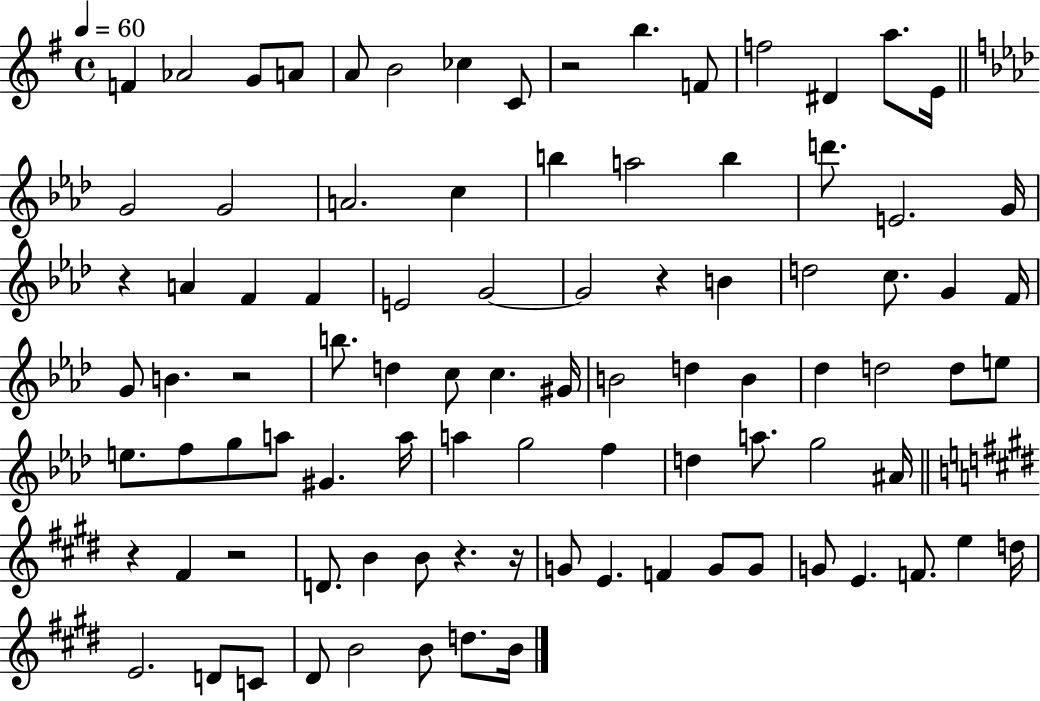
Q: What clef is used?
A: treble